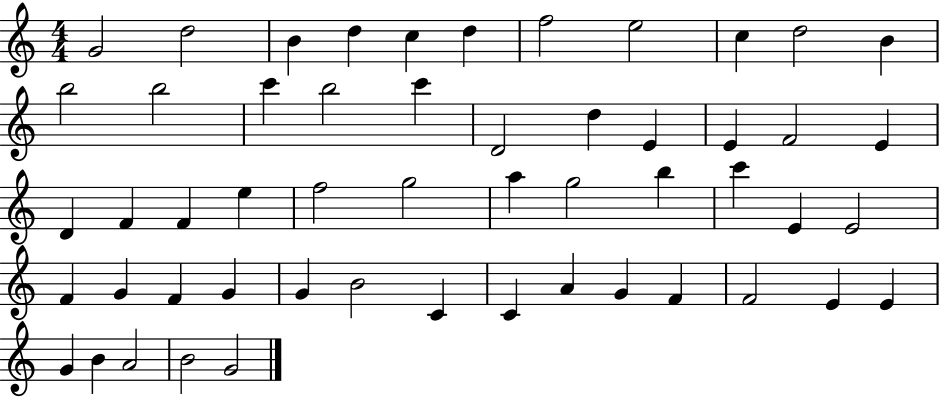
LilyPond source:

{
  \clef treble
  \numericTimeSignature
  \time 4/4
  \key c \major
  g'2 d''2 | b'4 d''4 c''4 d''4 | f''2 e''2 | c''4 d''2 b'4 | \break b''2 b''2 | c'''4 b''2 c'''4 | d'2 d''4 e'4 | e'4 f'2 e'4 | \break d'4 f'4 f'4 e''4 | f''2 g''2 | a''4 g''2 b''4 | c'''4 e'4 e'2 | \break f'4 g'4 f'4 g'4 | g'4 b'2 c'4 | c'4 a'4 g'4 f'4 | f'2 e'4 e'4 | \break g'4 b'4 a'2 | b'2 g'2 | \bar "|."
}